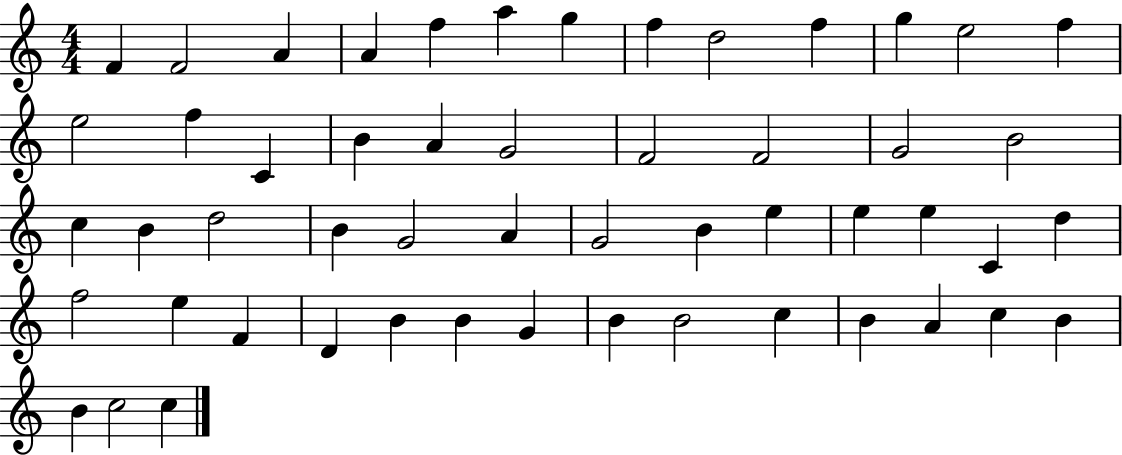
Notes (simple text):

F4/q F4/h A4/q A4/q F5/q A5/q G5/q F5/q D5/h F5/q G5/q E5/h F5/q E5/h F5/q C4/q B4/q A4/q G4/h F4/h F4/h G4/h B4/h C5/q B4/q D5/h B4/q G4/h A4/q G4/h B4/q E5/q E5/q E5/q C4/q D5/q F5/h E5/q F4/q D4/q B4/q B4/q G4/q B4/q B4/h C5/q B4/q A4/q C5/q B4/q B4/q C5/h C5/q